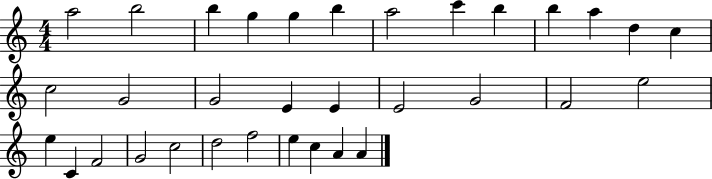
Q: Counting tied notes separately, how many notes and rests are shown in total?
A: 33